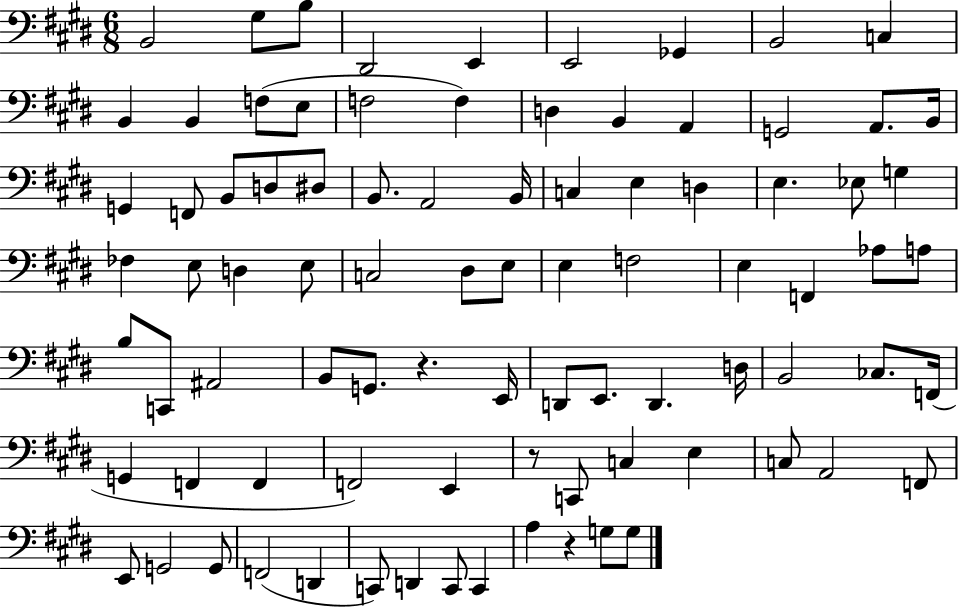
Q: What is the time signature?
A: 6/8